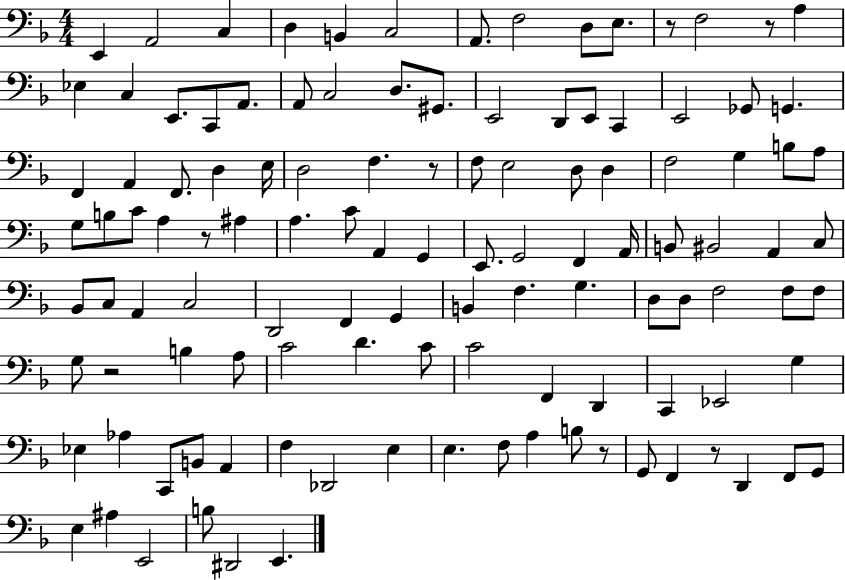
{
  \clef bass
  \numericTimeSignature
  \time 4/4
  \key f \major
  e,4 a,2 c4 | d4 b,4 c2 | a,8. f2 d8 e8. | r8 f2 r8 a4 | \break ees4 c4 e,8. c,8 a,8. | a,8 c2 d8. gis,8. | e,2 d,8 e,8 c,4 | e,2 ges,8 g,4. | \break f,4 a,4 f,8. d4 e16 | d2 f4. r8 | f8 e2 d8 d4 | f2 g4 b8 a8 | \break g8 b8 c'8 a4 r8 ais4 | a4. c'8 a,4 g,4 | e,8. g,2 f,4 a,16 | b,8 bis,2 a,4 c8 | \break bes,8 c8 a,4 c2 | d,2 f,4 g,4 | b,4 f4. g4. | d8 d8 f2 f8 f8 | \break g8 r2 b4 a8 | c'2 d'4. c'8 | c'2 f,4 d,4 | c,4 ees,2 g4 | \break ees4 aes4 c,8 b,8 a,4 | f4 des,2 e4 | e4. f8 a4 b8 r8 | g,8 f,4 r8 d,4 f,8 g,8 | \break e4 ais4 e,2 | b8 dis,2 e,4. | \bar "|."
}